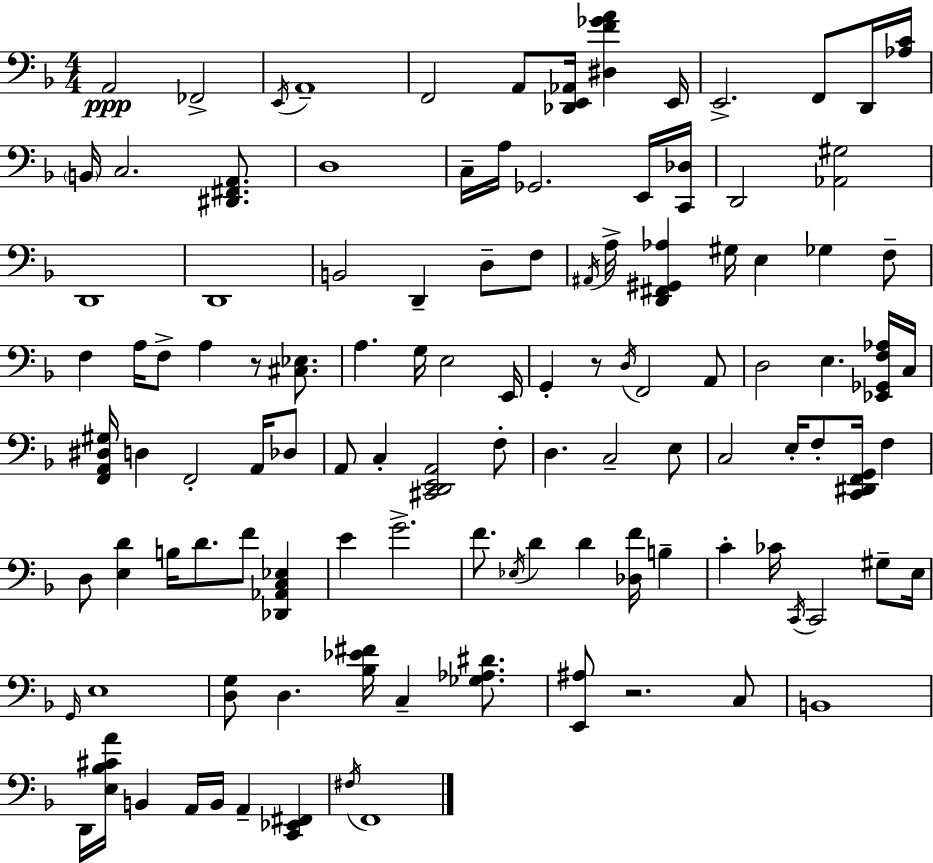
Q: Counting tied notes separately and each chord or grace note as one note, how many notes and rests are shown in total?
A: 113